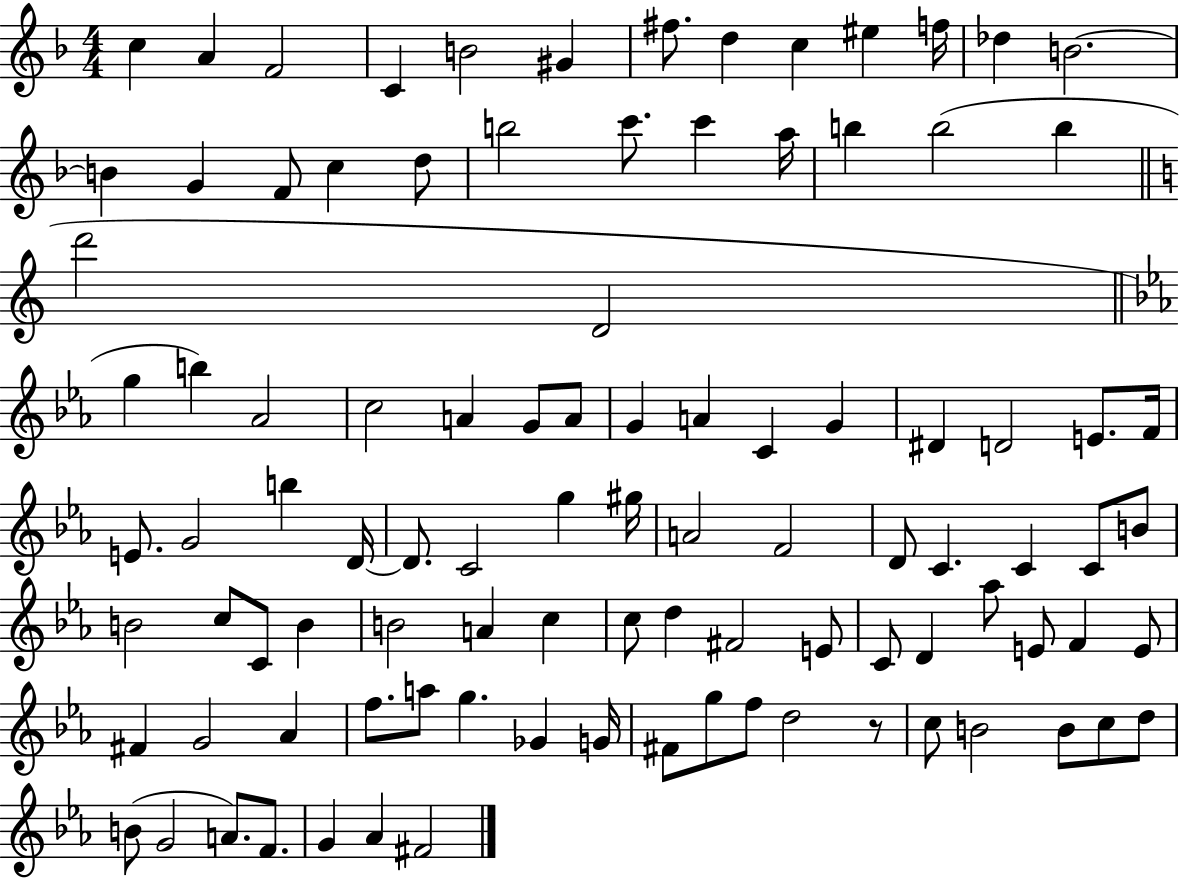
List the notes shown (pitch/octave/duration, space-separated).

C5/q A4/q F4/h C4/q B4/h G#4/q F#5/e. D5/q C5/q E#5/q F5/s Db5/q B4/h. B4/q G4/q F4/e C5/q D5/e B5/h C6/e. C6/q A5/s B5/q B5/h B5/q D6/h D4/h G5/q B5/q Ab4/h C5/h A4/q G4/e A4/e G4/q A4/q C4/q G4/q D#4/q D4/h E4/e. F4/s E4/e. G4/h B5/q D4/s D4/e. C4/h G5/q G#5/s A4/h F4/h D4/e C4/q. C4/q C4/e B4/e B4/h C5/e C4/e B4/q B4/h A4/q C5/q C5/e D5/q F#4/h E4/e C4/e D4/q Ab5/e E4/e F4/q E4/e F#4/q G4/h Ab4/q F5/e. A5/e G5/q. Gb4/q G4/s F#4/e G5/e F5/e D5/h R/e C5/e B4/h B4/e C5/e D5/e B4/e G4/h A4/e. F4/e. G4/q Ab4/q F#4/h